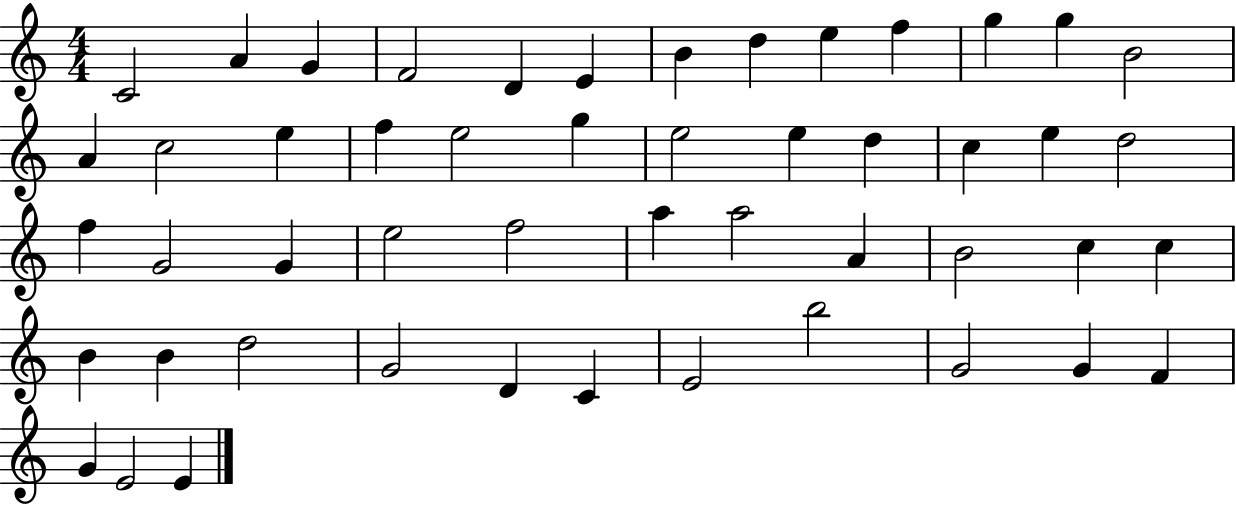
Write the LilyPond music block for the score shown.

{
  \clef treble
  \numericTimeSignature
  \time 4/4
  \key c \major
  c'2 a'4 g'4 | f'2 d'4 e'4 | b'4 d''4 e''4 f''4 | g''4 g''4 b'2 | \break a'4 c''2 e''4 | f''4 e''2 g''4 | e''2 e''4 d''4 | c''4 e''4 d''2 | \break f''4 g'2 g'4 | e''2 f''2 | a''4 a''2 a'4 | b'2 c''4 c''4 | \break b'4 b'4 d''2 | g'2 d'4 c'4 | e'2 b''2 | g'2 g'4 f'4 | \break g'4 e'2 e'4 | \bar "|."
}